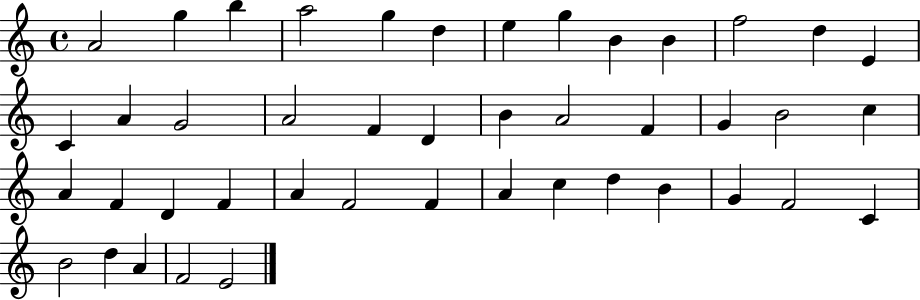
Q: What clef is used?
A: treble